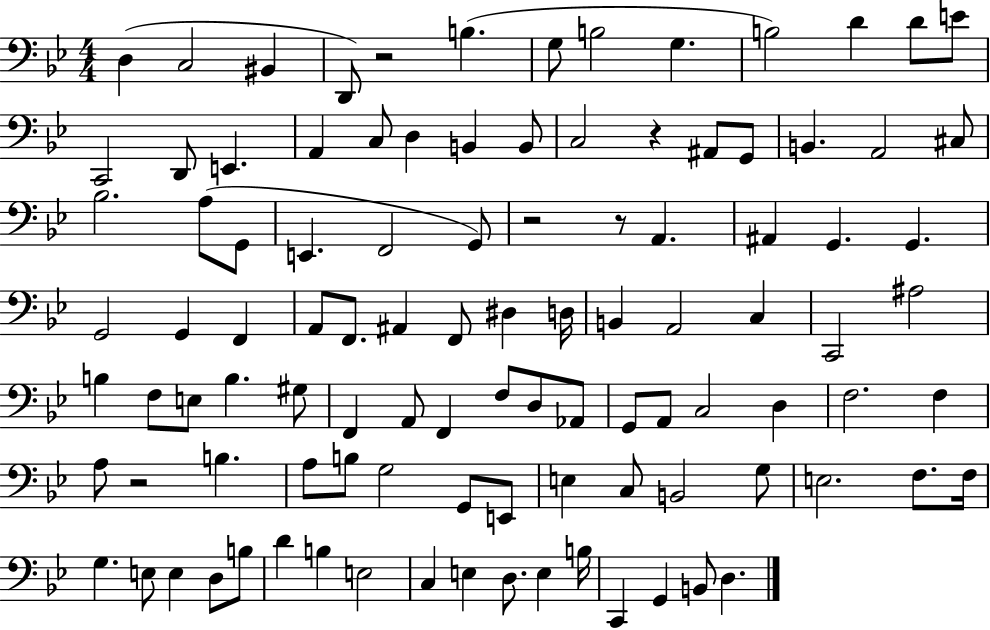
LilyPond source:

{
  \clef bass
  \numericTimeSignature
  \time 4/4
  \key bes \major
  d4( c2 bis,4 | d,8) r2 b4.( | g8 b2 g4. | b2) d'4 d'8 e'8 | \break c,2 d,8 e,4. | a,4 c8 d4 b,4 b,8 | c2 r4 ais,8 g,8 | b,4. a,2 cis8 | \break bes2. a8( g,8 | e,4. f,2 g,8) | r2 r8 a,4. | ais,4 g,4. g,4. | \break g,2 g,4 f,4 | a,8 f,8. ais,4 f,8 dis4 d16 | b,4 a,2 c4 | c,2 ais2 | \break b4 f8 e8 b4. gis8 | f,4 a,8 f,4 f8 d8 aes,8 | g,8 a,8 c2 d4 | f2. f4 | \break a8 r2 b4. | a8 b8 g2 g,8 e,8 | e4 c8 b,2 g8 | e2. f8. f16 | \break g4. e8 e4 d8 b8 | d'4 b4 e2 | c4 e4 d8. e4 b16 | c,4 g,4 b,8 d4. | \break \bar "|."
}